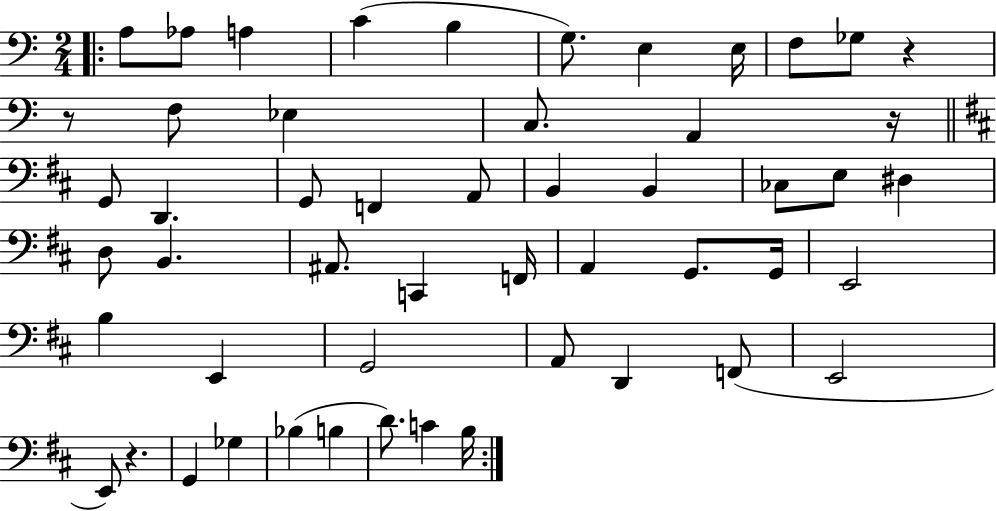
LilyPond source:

{
  \clef bass
  \numericTimeSignature
  \time 2/4
  \key c \major
  \repeat volta 2 { \bar ".|:" a8 aes8 a4 | c'4( b4 | g8.) e4 e16 | f8 ges8 r4 | \break r8 f8 ees4 | c8. a,4 r16 | \bar "||" \break \key d \major g,8 d,4. | g,8 f,4 a,8 | b,4 b,4 | ces8 e8 dis4 | \break d8 b,4. | ais,8. c,4 f,16 | a,4 g,8. g,16 | e,2 | \break b4 e,4 | g,2 | a,8 d,4 f,8( | e,2 | \break e,8) r4. | g,4 ges4 | bes4( b4 | d'8.) c'4 b16 | \break }
}